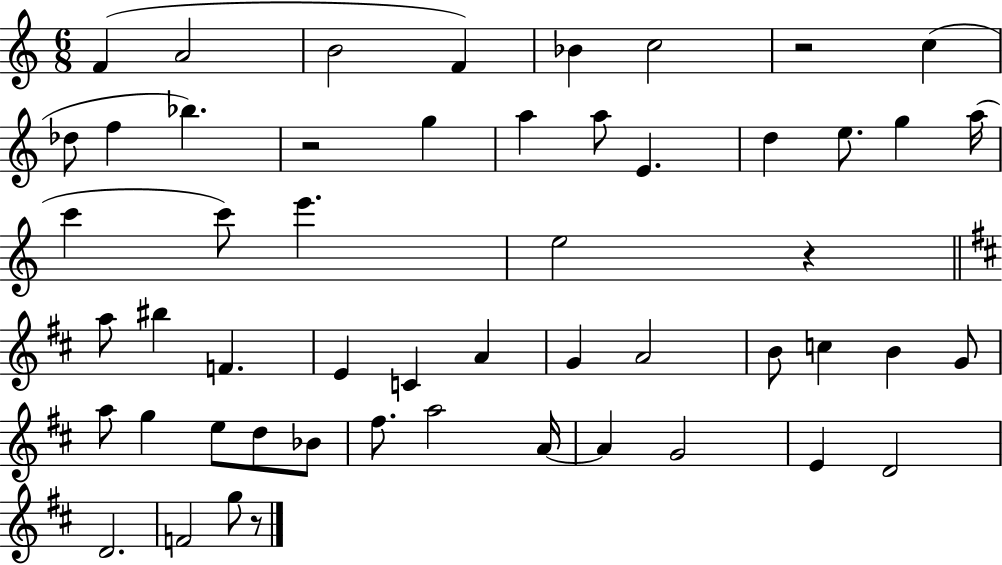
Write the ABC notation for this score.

X:1
T:
M:6/8
L:1/8
K:C
(F2 A4 | B4 F2) | _B2 c4 | z4 (c2 |
_d f2 _b3) | z4 g2 | a2 a E3 | d2 e3/2 g2 (a/2 |
c'2 c') e'3 | e4 z2 ||
K:D
a ^b2 =F3 | E2 =C2 A2 | G2 A4 | B =c2 B2 G |
a g2 e d _B | f3/2 a4 A/2- | A2 G4 | E2 D4 |
D6 | =F4 g z |]